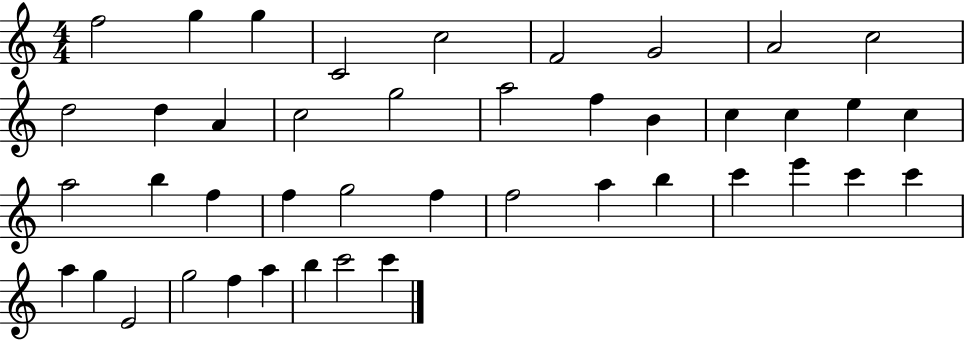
X:1
T:
M:4/4
L:1/8
K:C
f4 g2 g2 | C4 c4 | F4 G4 | A4 c4 |
d4 d2 A2 | c4 g4 | a4 f2 B2 | c2 c2 e2 c2 |
a4 b2 f2 | f2 g4 f2 | f4 a2 b2 | c'2 e'2 c'2 c'2 |
a2 g2 E4 | g4 f2 a2 | b2 c'4 c'2 |]